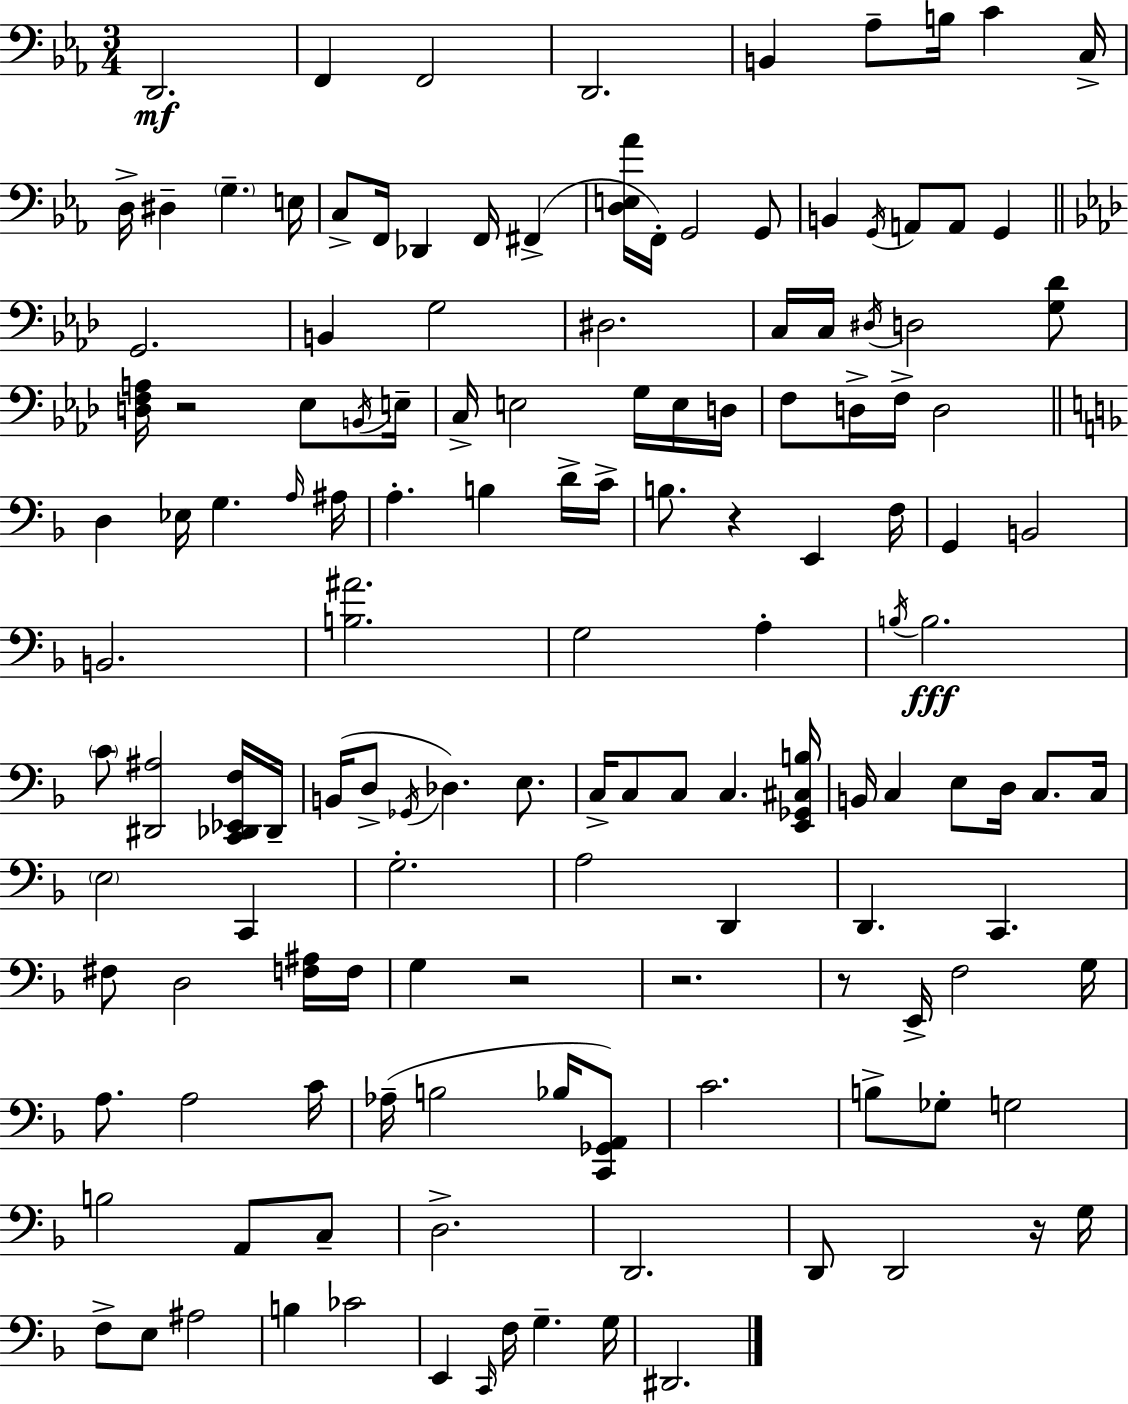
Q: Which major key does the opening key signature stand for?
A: Eb major